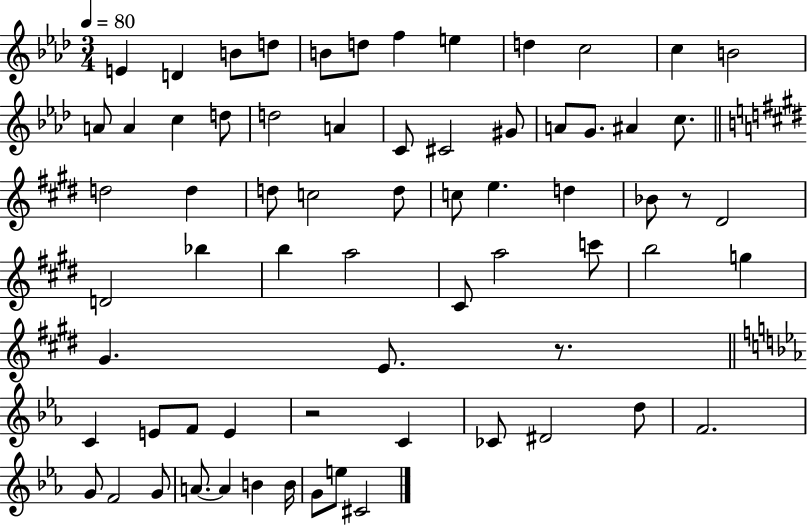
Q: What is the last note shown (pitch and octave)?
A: C#4